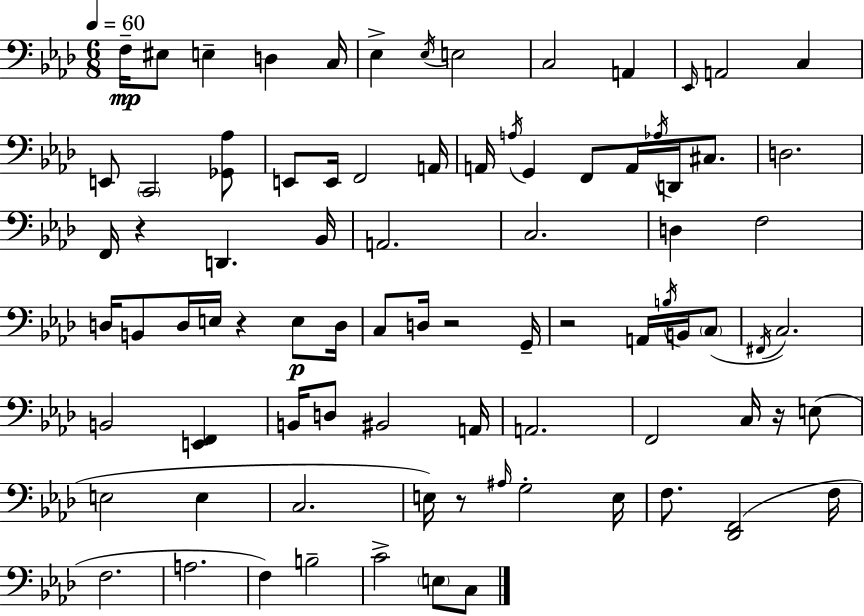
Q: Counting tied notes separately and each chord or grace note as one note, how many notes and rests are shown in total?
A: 84